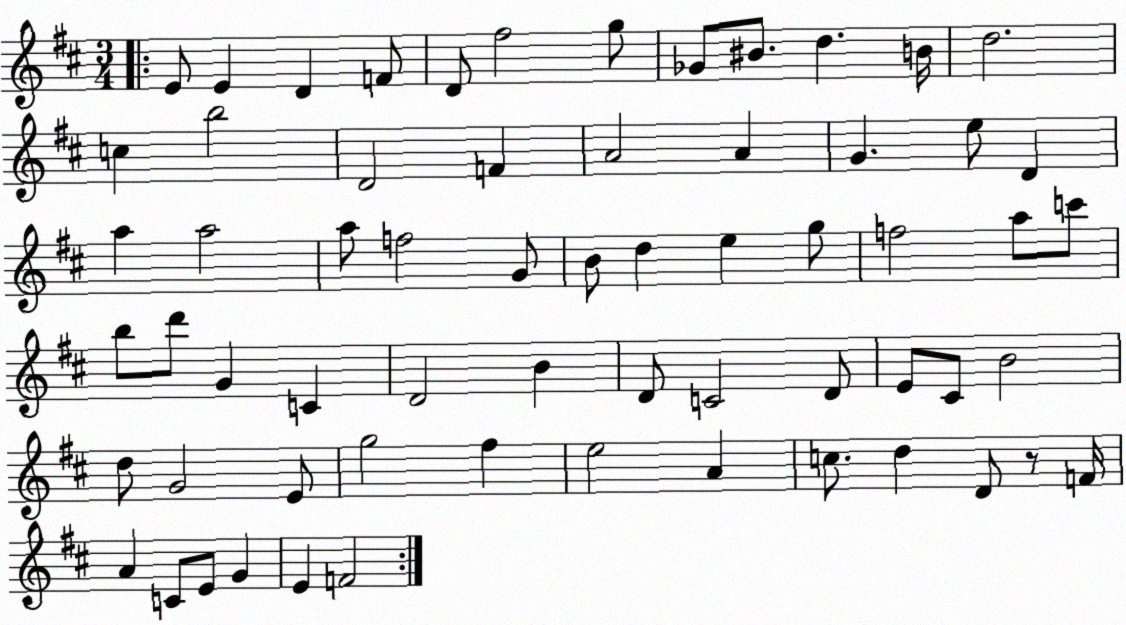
X:1
T:
M:3/4
L:1/8
K:D
|: E E2 D2 =F | D f4 g | _G ^B3/2 d3 =B/2 | d6 |
=c2 b4 | D4 =F2 | A4 A2 | G3 e D2 |
a2 a4 | a =f4 G | B d2 e2 g | =f4 a =c' |
b d' G2 =C2 | D4 B2 | D =C4 D | E C B4 |
d G4 E | g4 f2 | e4 A2 | =c3/2 d2 D z =F/2 |
A2 =C E G2 | E2 =F4 :|